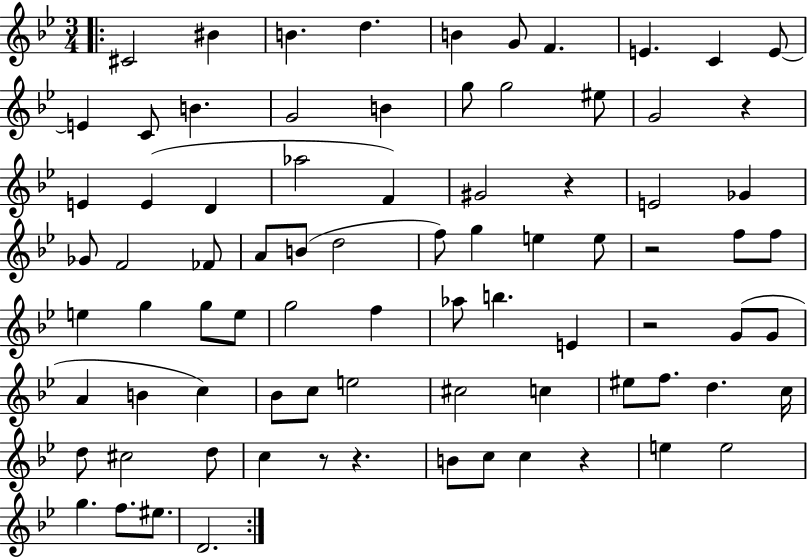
X:1
T:
M:3/4
L:1/8
K:Bb
|: ^C4 ^B2 | =B3 d3 | =B2 G F3 | =E3 C2 =E- |
=E2 C =B3 | G4 =B2 | g g4 ^e | G4 z2 |
=E2 (=E2 D2 | _a4 F2) | ^G4 z2 | =E4 _G2 |
_G F4 _F | A (=B d4 | f) g2 =e2 =e | z4 f f |
=e2 g2 g =e | g4 f2 | _a =b3 =E2 | z4 (G G |
A2 =B2 c2) | B c =e4 | ^c4 =c2 | ^e f3/2 d3 c/2 |
d ^c4 d | c2 z z3 | =B c c2 z2 | =e2 =e4 |
g3 f3/2 ^e3/2 | D6 :|